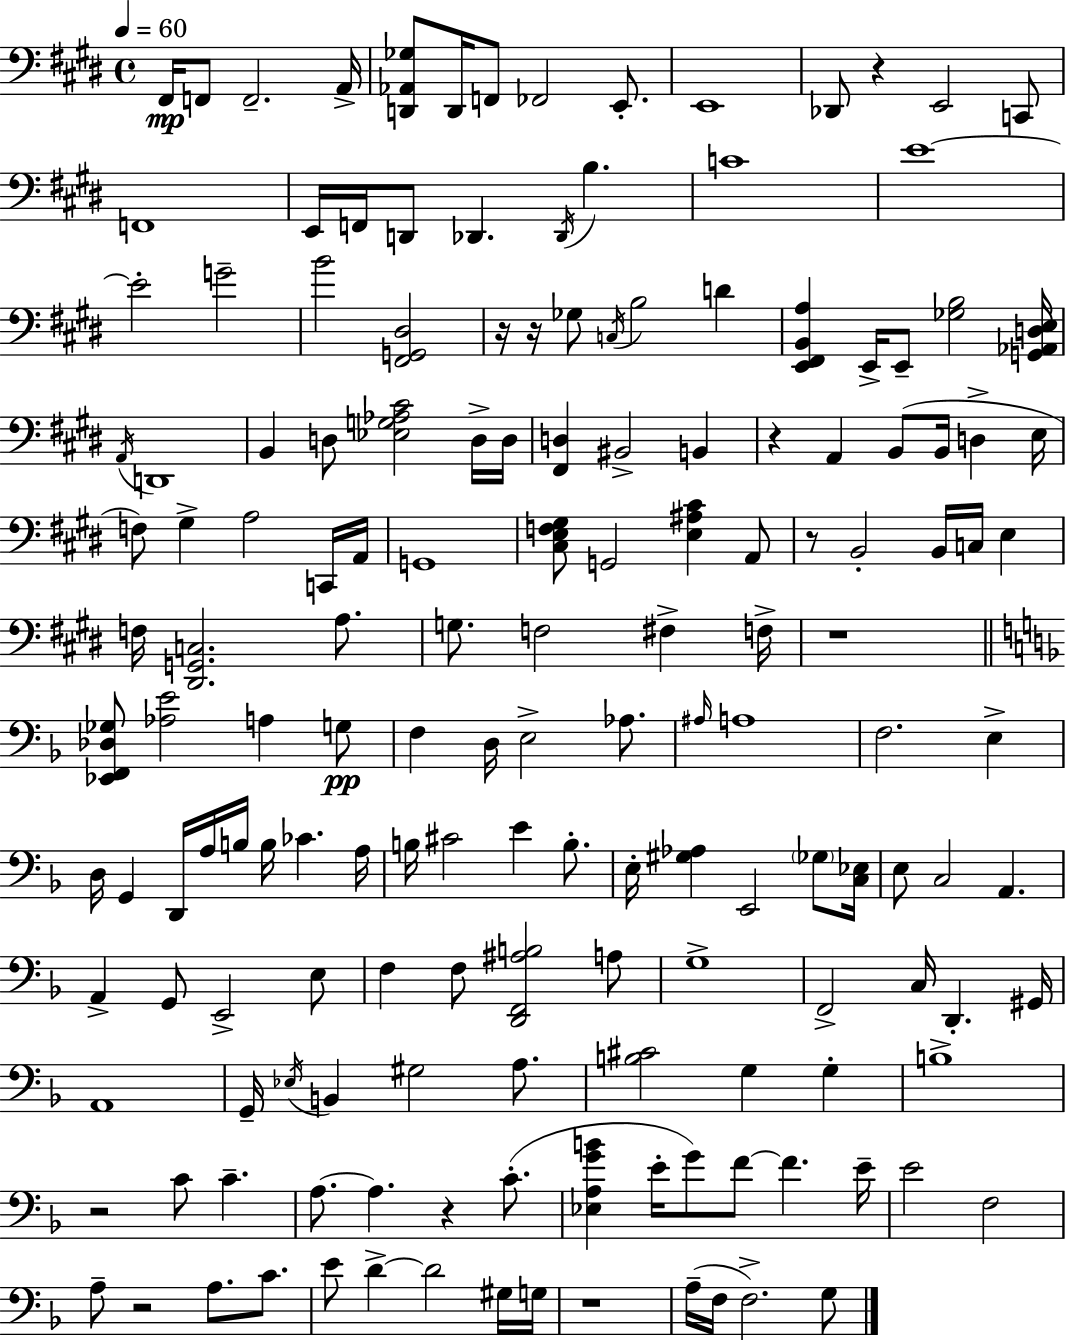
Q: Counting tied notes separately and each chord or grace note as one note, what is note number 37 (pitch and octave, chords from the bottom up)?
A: D2